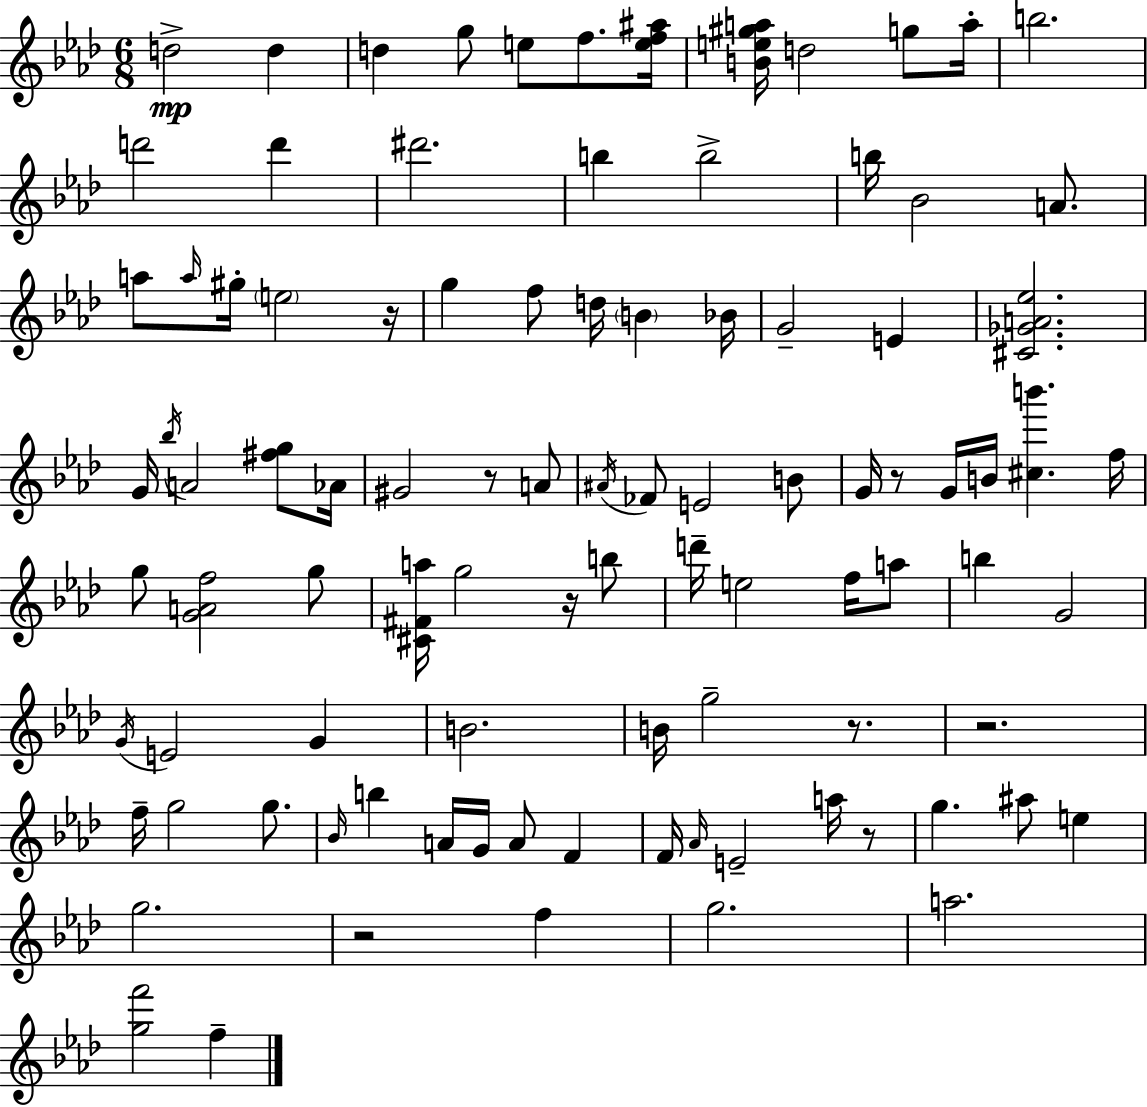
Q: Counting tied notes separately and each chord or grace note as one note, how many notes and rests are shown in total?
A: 96